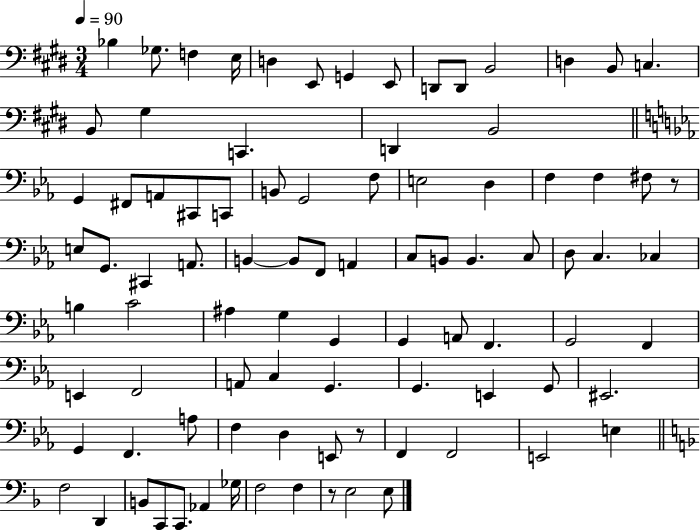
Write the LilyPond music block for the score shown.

{
  \clef bass
  \numericTimeSignature
  \time 3/4
  \key e \major
  \tempo 4 = 90
  bes4 ges8. f4 e16 | d4 e,8 g,4 e,8 | d,8 d,8 b,2 | d4 b,8 c4. | \break b,8 gis4 c,4. | d,4 b,2 | \bar "||" \break \key ees \major g,4 fis,8 a,8 cis,8 c,8 | b,8 g,2 f8 | e2 d4 | f4 f4 fis8 r8 | \break e8 g,8. cis,4 a,8. | b,4~ b,8 f,8 a,4 | c8 b,8 b,4. c8 | d8 c4. ces4 | \break b4 c'2 | ais4 g4 g,4 | g,4 a,8 f,4. | g,2 f,4 | \break e,4 f,2 | a,8 c4 g,4. | g,4. e,4 g,8 | eis,2. | \break g,4 f,4. a8 | f4 d4 e,8 r8 | f,4 f,2 | e,2 e4 | \break \bar "||" \break \key d \minor f2 d,4 | b,8 c,8 c,8. aes,4 ges16 | f2 f4 | r8 e2 e8 | \break \bar "|."
}